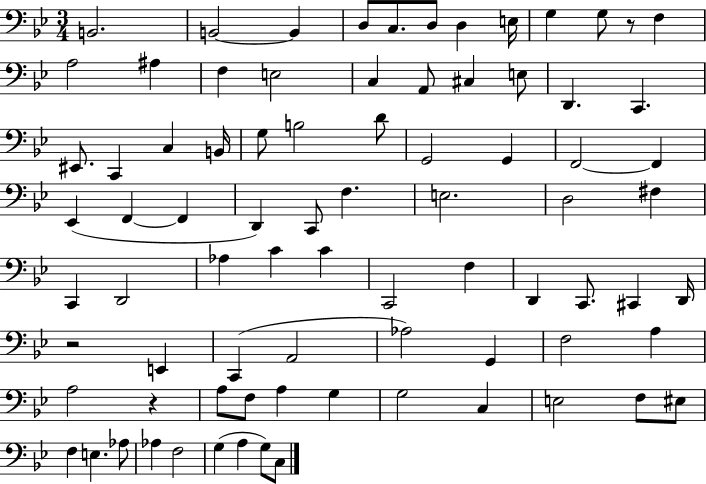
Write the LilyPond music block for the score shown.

{
  \clef bass
  \numericTimeSignature
  \time 3/4
  \key bes \major
  b,2. | b,2~ b,4 | d8 c8. d8 d4 e16 | g4 g8 r8 f4 | \break a2 ais4 | f4 e2 | c4 a,8 cis4 e8 | d,4. c,4. | \break eis,8. c,4 c4 b,16 | g8 b2 d'8 | g,2 g,4 | f,2~ f,4 | \break ees,4( f,4~ f,4 | d,4) c,8 f4. | e2. | d2 fis4 | \break c,4 d,2 | aes4 c'4 c'4 | c,2 f4 | d,4 c,8. cis,4 d,16 | \break r2 e,4 | c,4( a,2 | aes2) g,4 | f2 a4 | \break a2 r4 | a8 f8 a4 g4 | g2 c4 | e2 f8 eis8 | \break f4 e4. aes8 | aes4 f2 | g4( a4 g8) c8 | \bar "|."
}